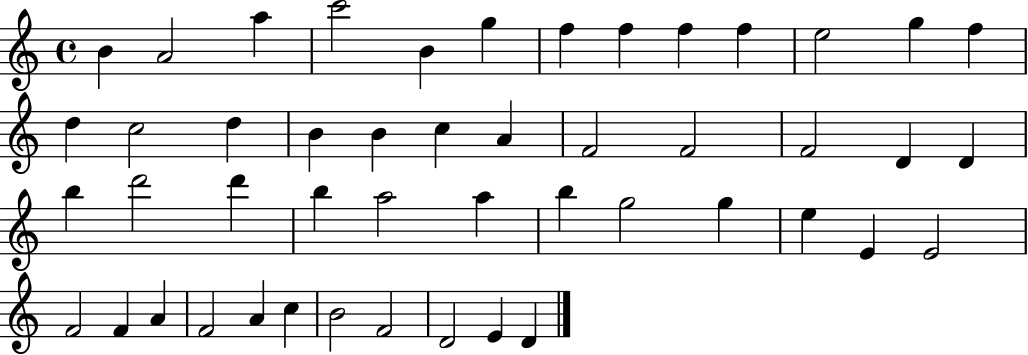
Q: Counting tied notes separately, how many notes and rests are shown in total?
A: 48